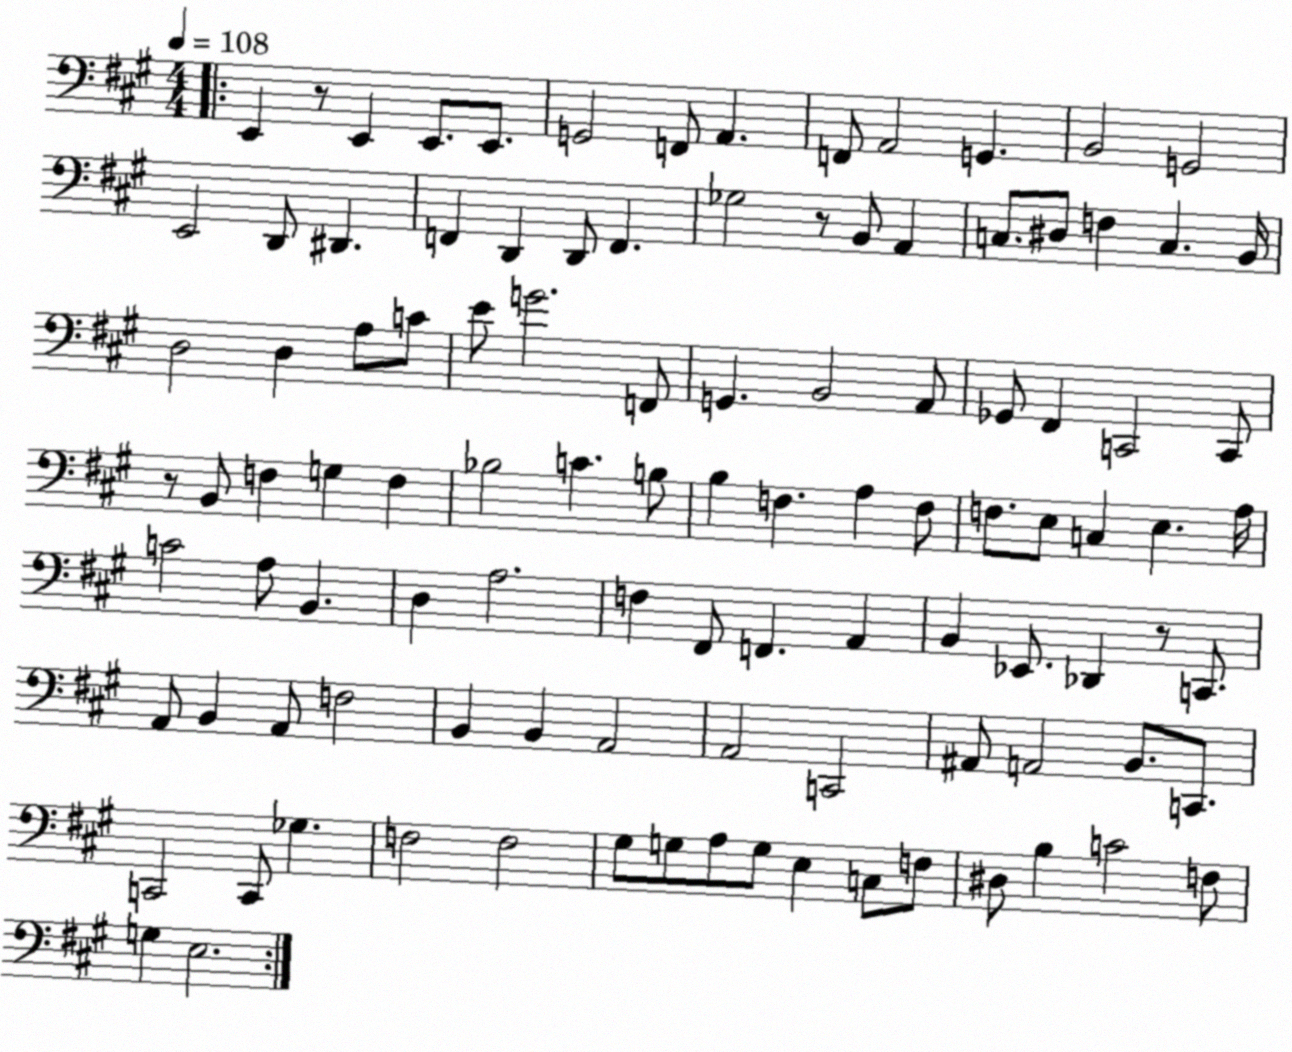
X:1
T:
M:4/4
L:1/8
Q:1/4=108
K:A clef=bass
|: E,,2 z E,,2 E,,3/2 E,,3/2 | =G,,4 =F,, A,,3 | =F,, A,,4 =G,,3 | B,,4 =G,,4 |
E,,4 D,, ^D,,3 | =F,,2 D,,2 D,, =F,,3 | _G,4 z B,, A,,2 | =C,3/2 ^D, =F,2 =C,3 B,,/2 |
D,4 D,2 A, =C | E =G6 =F,, | =G,,3 B,,4 A,, | _G,, F,,2 =C,,4 =C,, |
z B,, =F,2 =G,2 =F,2 | _B,4 =C3 =B, | B,2 =F,3 A,2 =F, | =F,3/2 E, =C,2 E,3 A,/2 |
=C4 A, B,,3 | D,2 A,6 | =F,2 ^F,, =F,,3 A,,2 | B,,2 _E,,3/2 _D,,2 z =C,,3/2 |
A,, B,,2 A,, =F,4 | B,,2 B,,2 A,,4 | A,,4 =C,,4 | ^A,, =A,,4 B,,3/2 =C,,3/2 |
=C,,4 =C,, _G,3 | =F,4 =F,4 | G, =G, A, =G, E,2 =C, =F, | ^D, B,2 =C4 =F, |
=G,2 E,6 :|